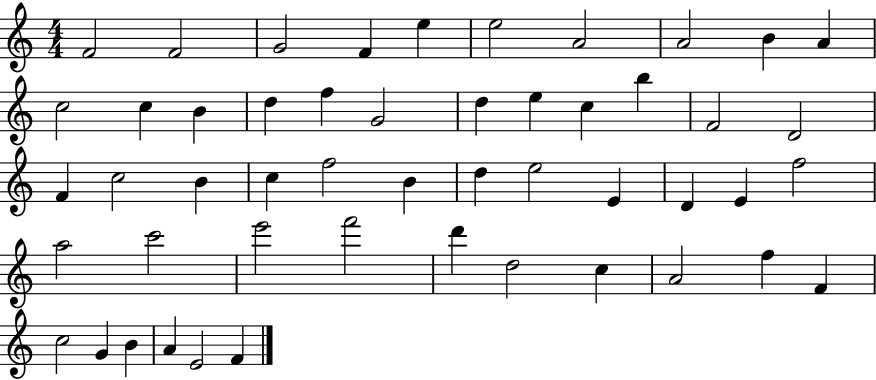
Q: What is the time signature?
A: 4/4